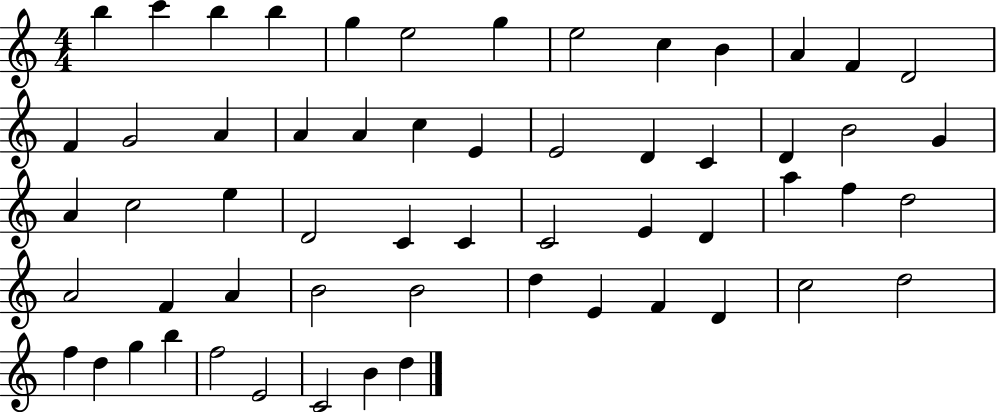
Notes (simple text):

B5/q C6/q B5/q B5/q G5/q E5/h G5/q E5/h C5/q B4/q A4/q F4/q D4/h F4/q G4/h A4/q A4/q A4/q C5/q E4/q E4/h D4/q C4/q D4/q B4/h G4/q A4/q C5/h E5/q D4/h C4/q C4/q C4/h E4/q D4/q A5/q F5/q D5/h A4/h F4/q A4/q B4/h B4/h D5/q E4/q F4/q D4/q C5/h D5/h F5/q D5/q G5/q B5/q F5/h E4/h C4/h B4/q D5/q